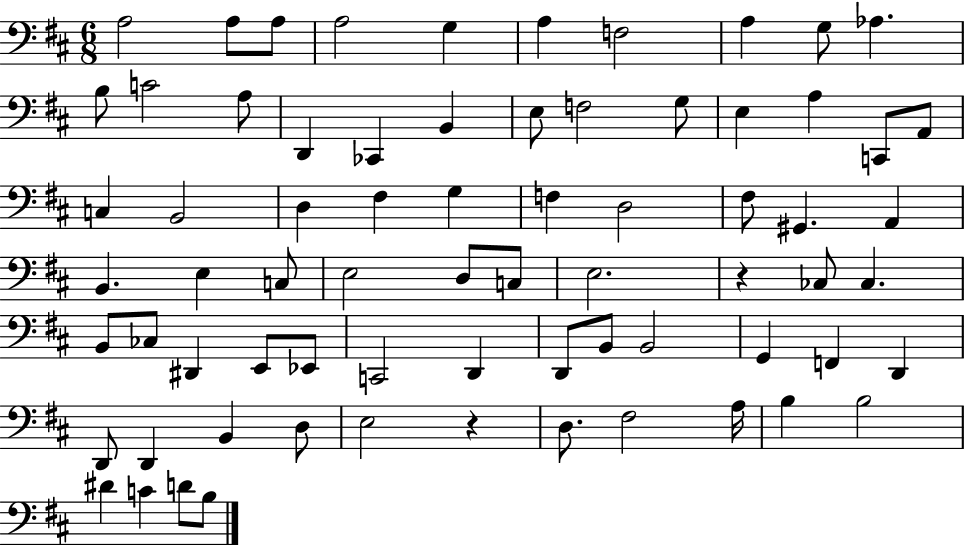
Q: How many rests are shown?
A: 2